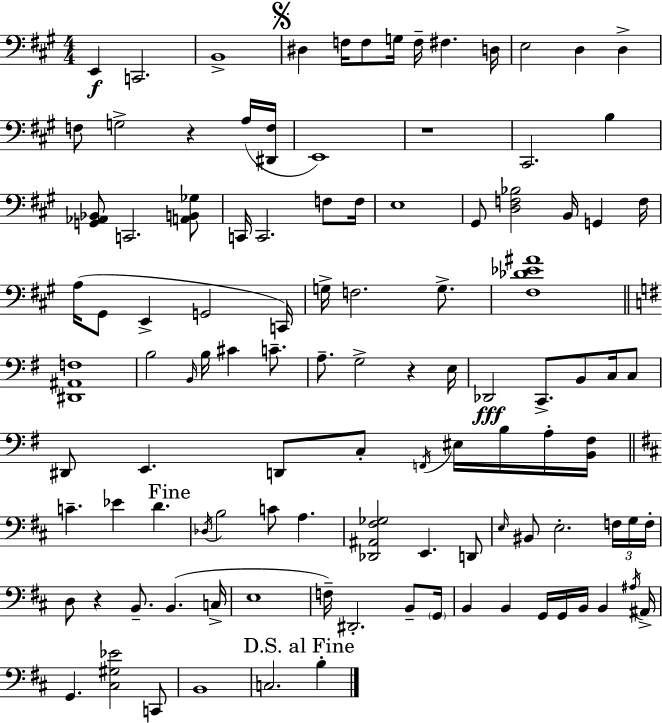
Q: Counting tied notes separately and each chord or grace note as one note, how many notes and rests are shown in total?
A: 108